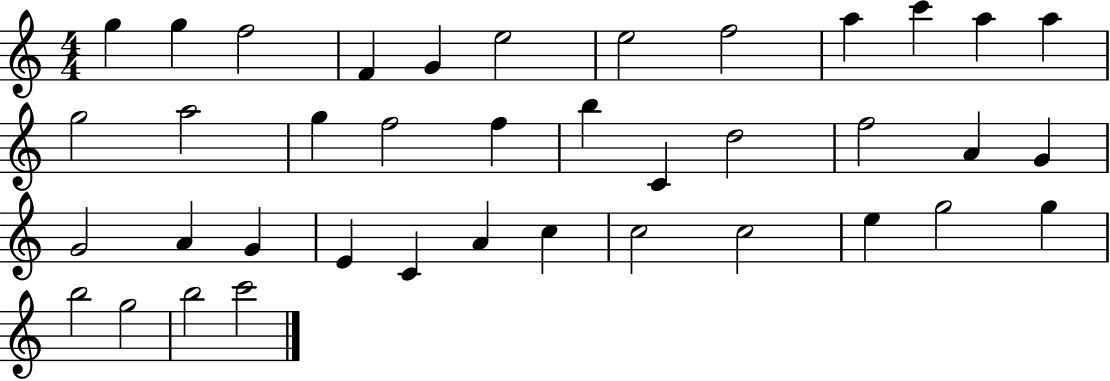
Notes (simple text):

G5/q G5/q F5/h F4/q G4/q E5/h E5/h F5/h A5/q C6/q A5/q A5/q G5/h A5/h G5/q F5/h F5/q B5/q C4/q D5/h F5/h A4/q G4/q G4/h A4/q G4/q E4/q C4/q A4/q C5/q C5/h C5/h E5/q G5/h G5/q B5/h G5/h B5/h C6/h